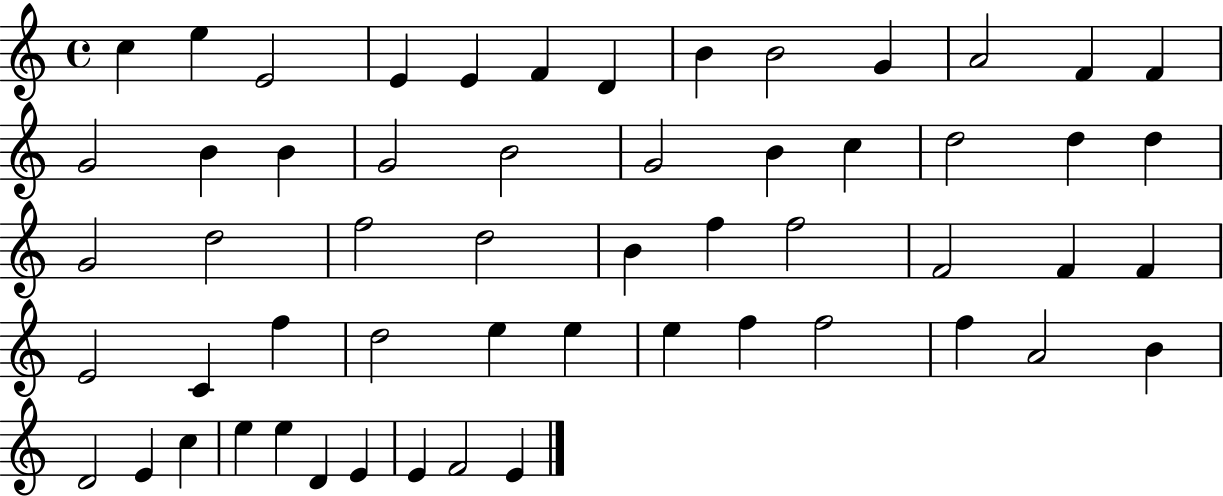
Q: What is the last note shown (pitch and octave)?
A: E4